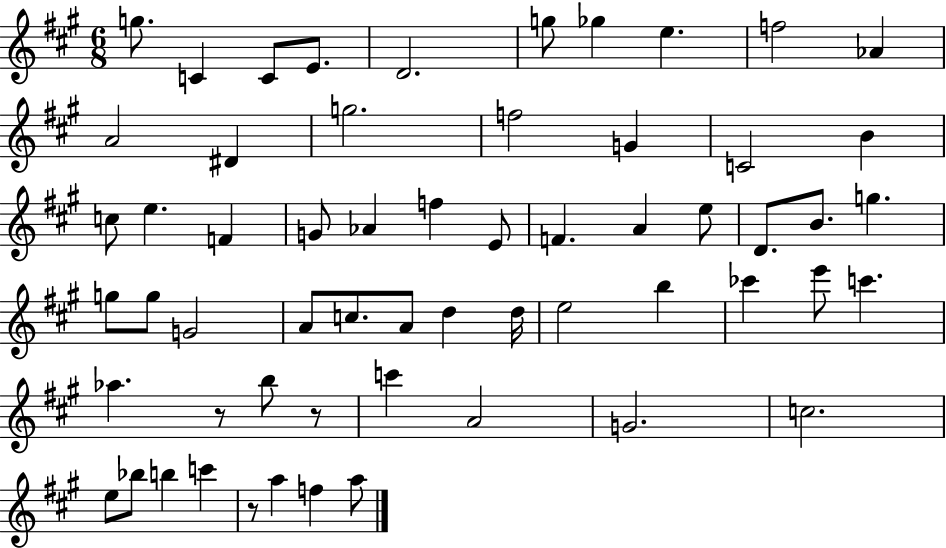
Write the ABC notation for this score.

X:1
T:
M:6/8
L:1/8
K:A
=g3/2 =C2 =C E3/2 | D6 | =g _g2 e3 | =f4 _A2 |
A4 ^D2 | =g6 | =f4 =G2 | =C4 B2 |
=c e3 =F2 | =G _A2 =f2 E | =F3 A2 e | D3/2 B3/2 =g3 |
=g =g =G4 | A =c3/2 A d2 d/2 | e4 b2 | _c'2 e' =c'3 |
_a3 z b z | =c'2 A4 | =G6 | =c6 |
e _b =b2 =c'2 | z a2 =f2 a |]